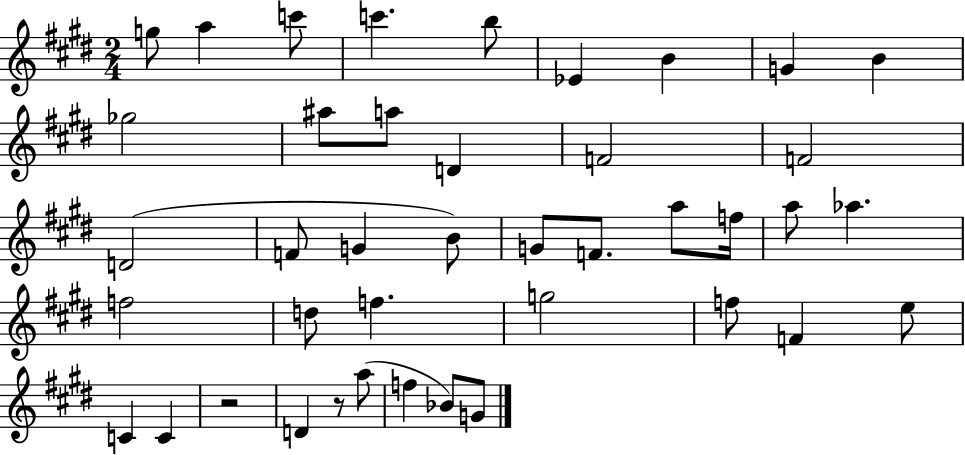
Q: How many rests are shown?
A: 2